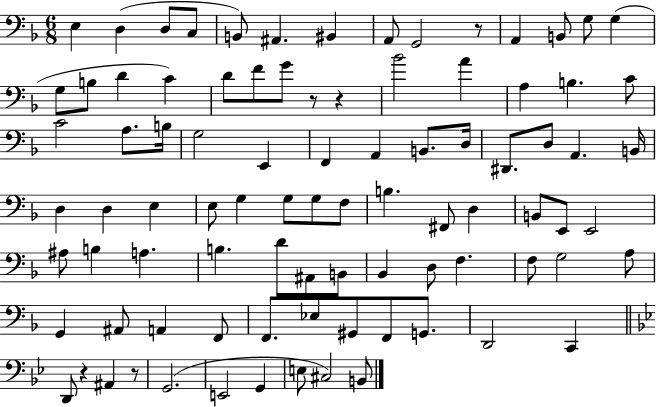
E3/q D3/q D3/e C3/e B2/e A#2/q. B#2/q A2/e G2/h R/e A2/q B2/e G3/e G3/q G3/e B3/e D4/q C4/q D4/e F4/e G4/e R/e R/q Bb4/h A4/q A3/q B3/q. C4/e C4/h A3/e. B3/s G3/h E2/q F2/q A2/q B2/e. D3/s D#2/e. D3/e A2/q. B2/s D3/q D3/q E3/q E3/e G3/q G3/e G3/e F3/e B3/q. F#2/e D3/q B2/e E2/e E2/h A#3/e B3/q A3/q. B3/q. D4/e A#2/e B2/e Bb2/q D3/e F3/q. F3/e G3/h A3/e G2/q A#2/e A2/q F2/e F2/e. Eb3/e G#2/e F2/e G2/e. D2/h C2/q D2/e R/q A#2/q R/e G2/h. E2/h G2/q E3/e C#3/h B2/e